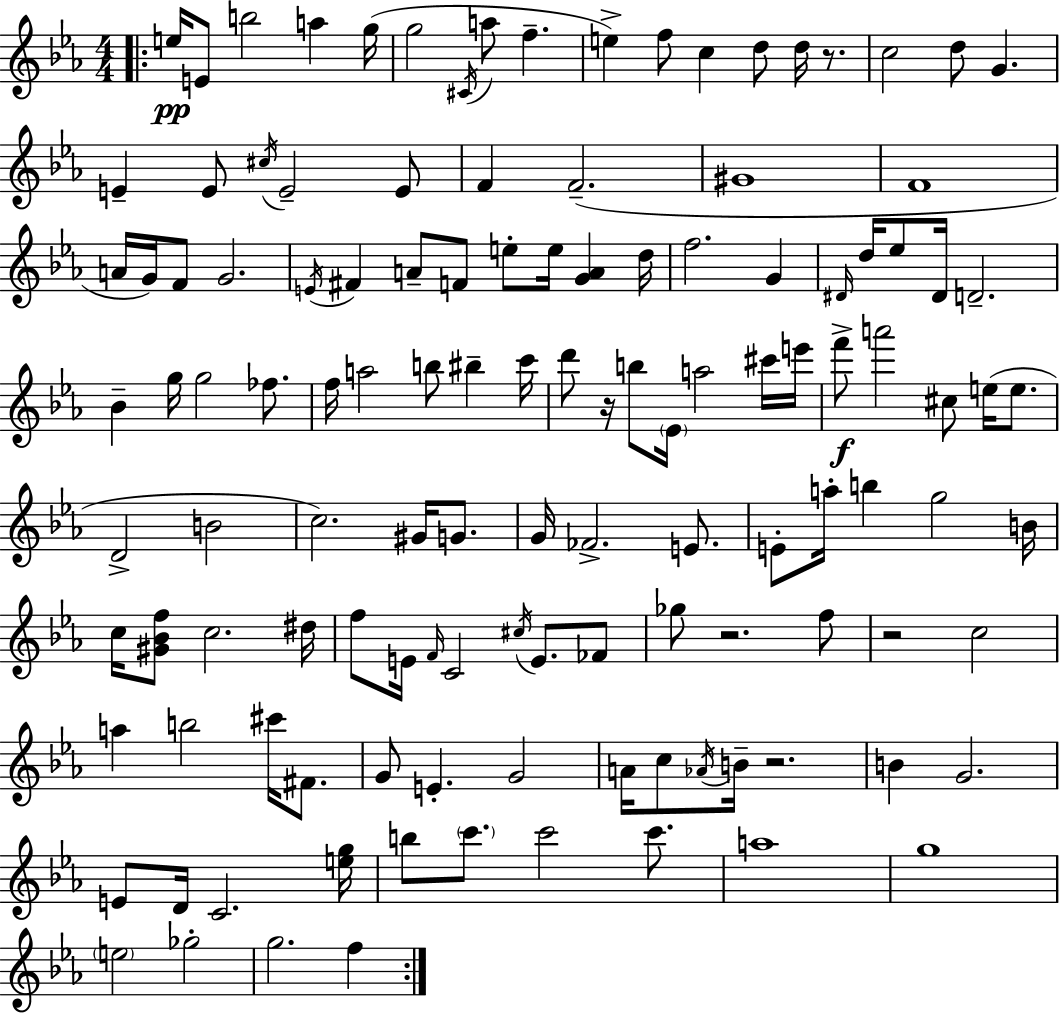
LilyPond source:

{
  \clef treble
  \numericTimeSignature
  \time 4/4
  \key c \minor
  \repeat volta 2 { \bar ".|:" e''16\pp e'8 b''2 a''4 g''16( | g''2 \acciaccatura { cis'16 } a''8 f''4.-- | e''4->) f''8 c''4 d''8 d''16 r8. | c''2 d''8 g'4. | \break e'4-- e'8 \acciaccatura { cis''16 } e'2-- e'8 | f'4 f'2.--( | gis'1 | f'1 | \break a'16 g'16) f'8 g'2. | \acciaccatura { e'16 } fis'4 a'8-- f'8 e''8-. e''16 <g' a'>4 d''16 | f''2. g'4 | \grace { dis'16 } d''16 ees''8 dis'16 d'2.-- | \break bes'4-- g''16 g''2 fes''8. | f''16 a''2 b''8 bis''4-- c'''16 | d'''8 r16 b''8 \parenthesize ees'16 a''2 cis'''16 e'''16 | f'''8->\f a'''2 cis''8 e''16( e''8. | \break d'2-> b'2 | c''2.) gis'16 g'8. | g'16 fes'2.-> e'8. | e'8-. a''16-. b''4 g''2 b'16 | \break c''16 <gis' bes' f''>8 c''2. dis''16 | f''8 e'16 \grace { f'16 } c'2 \acciaccatura { cis''16 } e'8. fes'8 | ges''8 r2. f''8 | r2 c''2 | \break a''4 b''2 cis'''16 fis'8. | g'8 e'4.-. g'2 | a'16 c''8 \acciaccatura { aes'16 } b'16-- r2. | b'4 g'2. | \break e'8 d'16 c'2. <e'' g''>16 | b''8 \parenthesize c'''8. c'''2 c'''8. | a''1 | g''1 | \break \parenthesize e''2 ges''2-. | g''2. f''4 | }
}